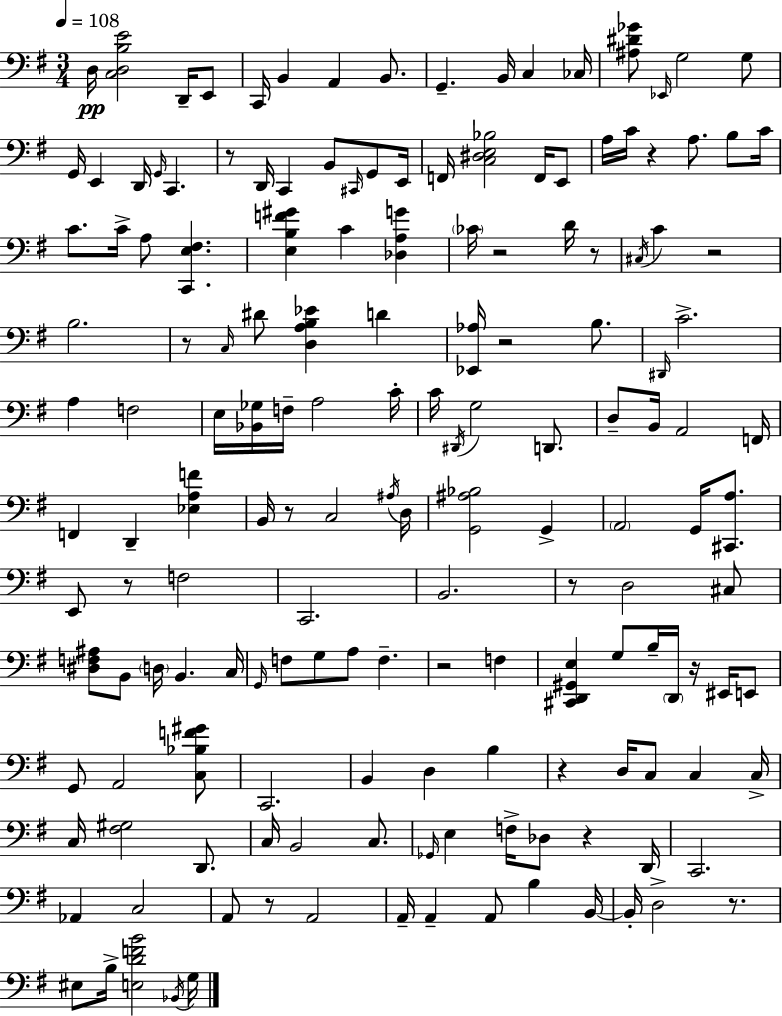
X:1
T:
M:3/4
L:1/8
Q:1/4=108
K:Em clef=bass
!pp!D,/2 [C,D,B,E]4 !tenuto!D,,/2 E,, | C,,/2 B,,2 A,,2 B,,3/2 | !tenuto!G,,3 B,,/2 C,2 _C,/2 | [^A,^D_G] {_E,,/2} =G,4 =G, |
G,,/2 E,,2 D,,/2 {G,,/2} C,,3 | z D,,/2 C,,2 B,, {^C,,/2} G,, E,,/2 | =F,,/2 [C,^D,E,_B,]4 =F,,/2 E,, | A,/2 C/2 z2 A,3/2 B, C/2 |
C3/2 !accent!C/2 A, [C,,E,F,]3 | [E,B,=F^G]2 C2 [_D,A,=G]2 | _C/2 z4 D/2 z | {/^C,/2} =C2 z4 |
B,6 | z {C,/2} ^D [=D,A,B,_E]2 =D2 | [_E,,_A,]/2 z4 B,3/2 | {^D,,/2} !accent!C6 |
A,2 =F,4 | E,/2 [_B,,_G,]/2 !tenuto!=F,/2 A,4 .C/2 | C/2 {/^D,,/2} G,4 =D,,3/2 | !tenuto!D, B,,/2 A,,4 =F,,/2 |
=F,,2 !tenuto!D,,2 [_E,A,=F]2 | B,,/2 z C,4 {/^A,/2} D,/2 | [G,,^A,_B,]4 !accent!G,,2 | A,,4 G,,/2 [^C,,A,]3/2 |
E,, z =F,4 | C,,6 | B,,6 | z D,4 ^C, |
[^D,=F,^A,] B,, =D,/2 B,,3 C,/2 | {G,,/2} =F, G, A, !tenuto!=F,3 | z4 =F,2 | [^C,,D,,^G,,E,]2 =G, !tenuto!B,/2 D,,/2 z/2 ^E,,/2 =E,, |
G,, A,,4 [C,_B,=F^G] | C,,6 | B,,2 D,2 B,2 | z2 D,/2 C, C,2 !accent!C,/2 |
C,/2 [F,^G,]4 D,,3/2 | C,/2 B,,4 C,3/2 | {_G,,/2} E,2 !accent!=F,/2 _D, z2 =D,,/2 | C,,6 |
_A,,2 C,4 | A,, z A,,4 | !tenuto!A,,/2 !tenuto!A,,2 A,, B,2 B,,/2- | .B,,/2 !accent!D,4 z3/2 |
^E, !accent!B,/2 [=E,D=FB]4 {/_B,,/2} G,/2 |]